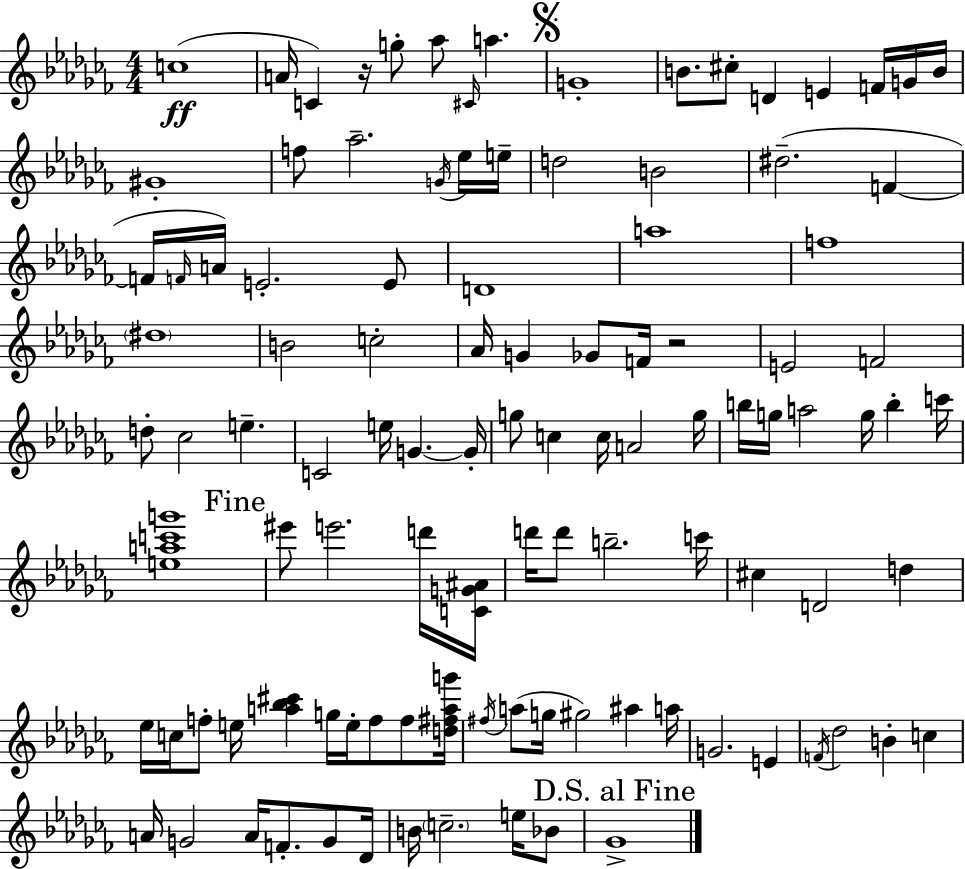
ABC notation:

X:1
T:
M:4/4
L:1/8
K:Abm
(!ff!=c8 | =A/2 =C2) z/2 .=g _a {^C/2} =a3 !segno!| .=G8 | =B3/2 .^c =D2 =E2 =F/2 =G/2 =B/2 |
.^G8 | =f !tenuto!a6 {/=G/2} e/2 !tenuto!=e/2 | =d4 =B4 | (!tenuto!^d6 =F2- |
=F/2 {=F/2} =A/2) .=E6 =E | =D8 | =a8 | =f8 |
^d8 | =B4 .=c4 | A/2 =G2 _G =F/2 z4 | =E4 =F4 |
.=d c4 !tenuto!=e3 | =C4 =e/2 =G3- .=G/2 | =g =c2 =c/2 =A4 =g/2 | =b/2 =g/2 =a4 =g/2 .=b2 =c'/2 |
[=e=a=c'=g']8 "^Fine"| ^e' =e'6 =d'/2 [=C=G^A]/2 | =d'/2 =d' !tenuto!=b6 =c'/2 | ^c2 =D4 =d2 |
e/2 =c/2 .=f =e/2 [=ab^c']2 =g/2 .=e/2 =f =f [=d^f=a=g']/2 | {/^f/2} (=a =g/2 ^g4) ^a2 =a/2 | =G6 =E2 | {/=F/2} d4 .=B2 =c2 |
=A/2 =G4 =A/2 .=F3/2 =G D/2 | =B/2 !tenuto!=c6 =e/2 _B | !accent!G8 "^D.S. al Fine"|]